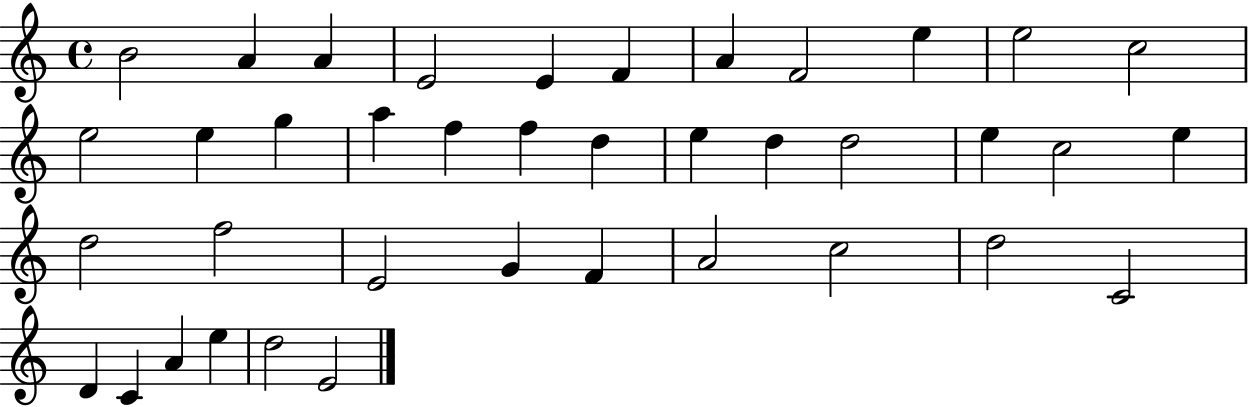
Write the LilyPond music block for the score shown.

{
  \clef treble
  \time 4/4
  \defaultTimeSignature
  \key c \major
  b'2 a'4 a'4 | e'2 e'4 f'4 | a'4 f'2 e''4 | e''2 c''2 | \break e''2 e''4 g''4 | a''4 f''4 f''4 d''4 | e''4 d''4 d''2 | e''4 c''2 e''4 | \break d''2 f''2 | e'2 g'4 f'4 | a'2 c''2 | d''2 c'2 | \break d'4 c'4 a'4 e''4 | d''2 e'2 | \bar "|."
}